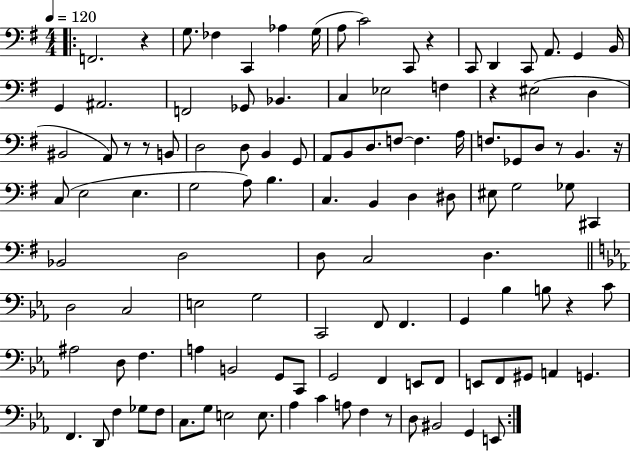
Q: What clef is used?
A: bass